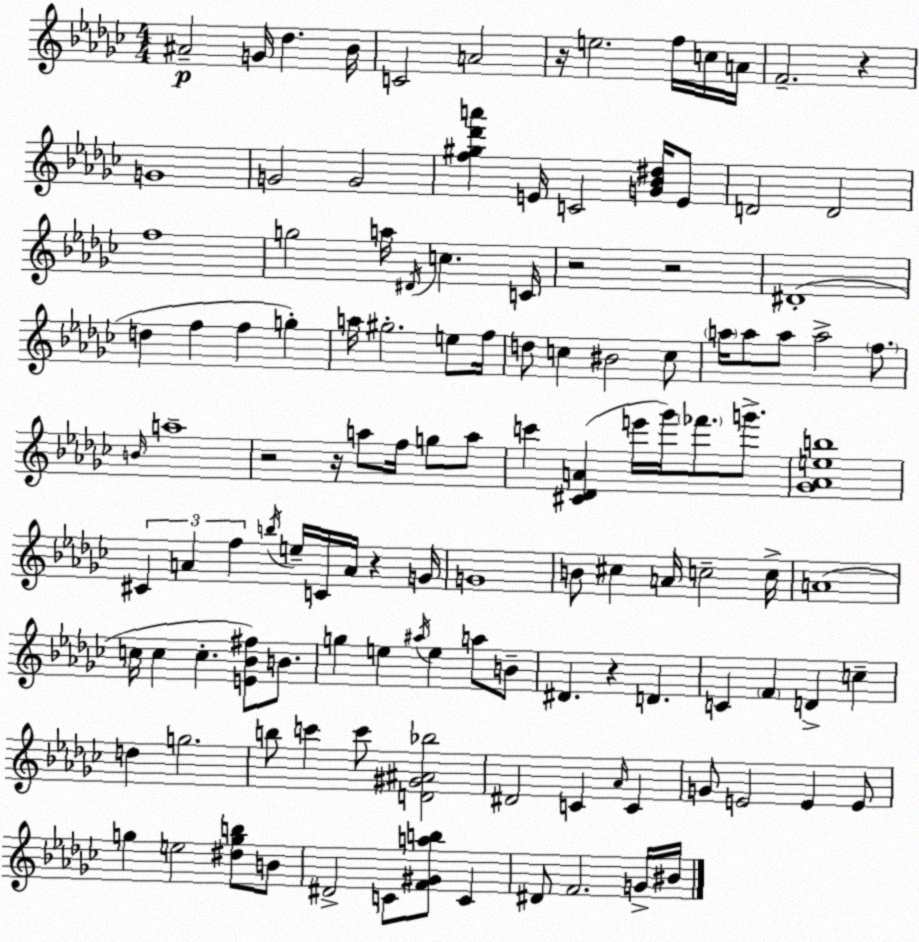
X:1
T:
M:4/4
L:1/8
K:Ebm
!p!!tenuto!^A4 =G/2 d3 B/2 | =C4 =A4 | z/2 =e6 f/2 =c/2 =A/2 | !tenuto!F6 z2 |
=G8 | =G4 =G4 | [f^gd'=a']2 =E/2 =C4 [=GB^d]/2 =E | =D4 =D4 |
f8 | =g4 =a/2 {/^D/2} =c3 =C/2 | z4 z4 | (.^D8 |
=d2 f2 f2 .=g2) | =a/2 .^g6 =e f/2 | =d =c2 ^B4 =c | =a/2 =a =a !accent!=a4 f3/2 |
{=B/2} !tenuto!=a8 | z4 z/2 =a f/2 =g =a | =c'2 ([^CD=A]2 =e'/2 g'/2) _f'3/2 !accent!=g'3/2 | [GA=e=b]8 |
(3^C2 =A2 f2 {/=b/2} !tenuto!=e/2 =C/2 =A/2 z2 =G/2 | =G8 | =B ^c2 =A/2 !tenuto!=c4 !accent!=c/2 | (=A8 |
=c/2 =c2 .=c3 [=EB^f]) =B3/2 | =g2 =e2 {/^a/2} =e2 =a !tenuto!=B | ^D3 z2 =D3 | =C2 F2 !accent!=D2 !tenuto!=c2 |
=d2 =g6 | =b =c'2 =c' [=D^G^A_b]4 | ^D4 =C2 {A/2} =C2 | =G =E4 =E2 =E |
=g2 =e4 [^d=g=b] =B | !accent!^D4 =C [F^G=a=b] =C2 | ^D F6 !accent!=G/2 ^B/2 |]